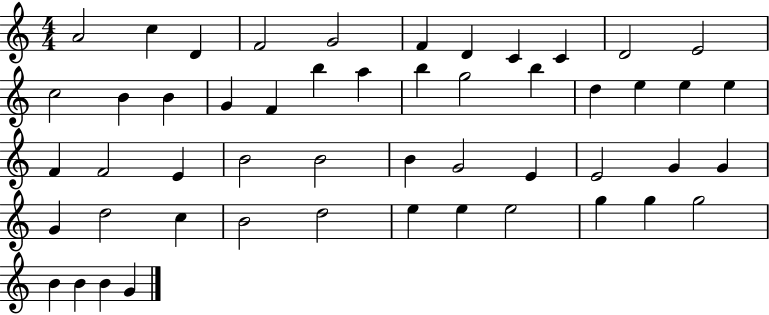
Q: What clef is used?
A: treble